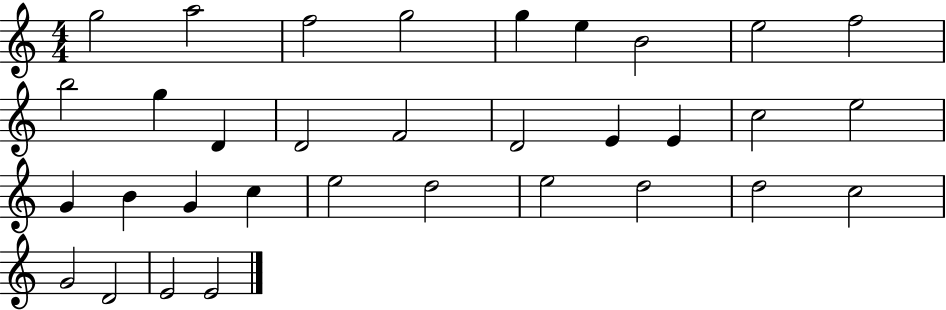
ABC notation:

X:1
T:
M:4/4
L:1/8
K:C
g4 a4 | f4 g4 | g2 e2 B4 | e4 f4 |
b4 g2 D2 | D4 F4 | D4 E2 E2 | c4 e4 |
G2 B2 G2 c2 | e4 d4 | e4 d4 | d4 c4 |
G4 D4 | E4 E4 |]